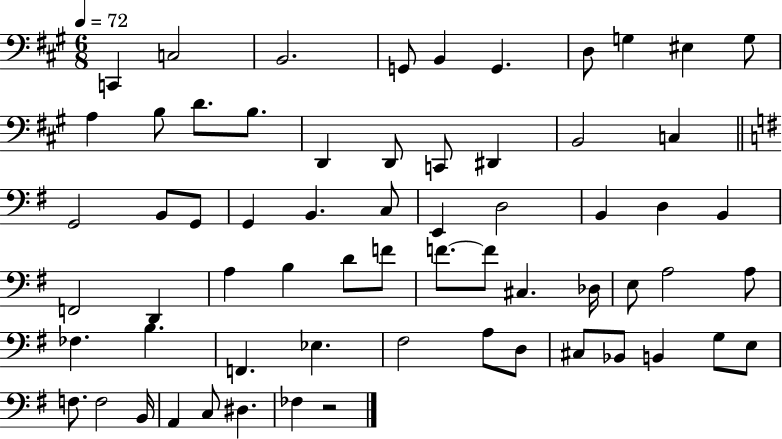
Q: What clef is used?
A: bass